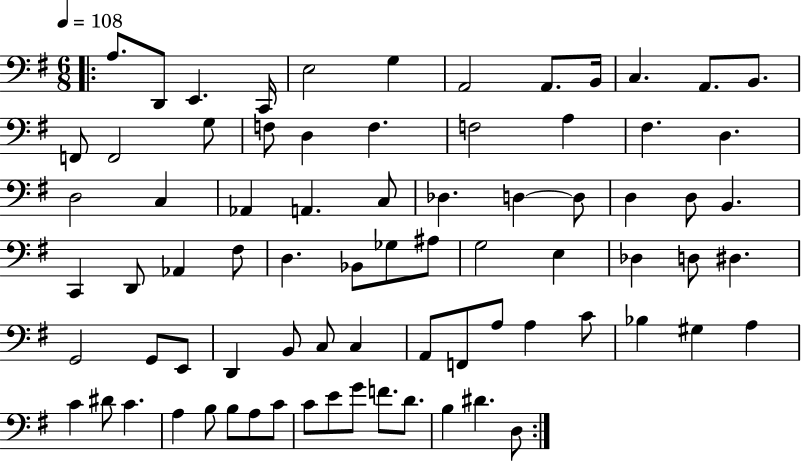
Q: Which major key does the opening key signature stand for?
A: G major